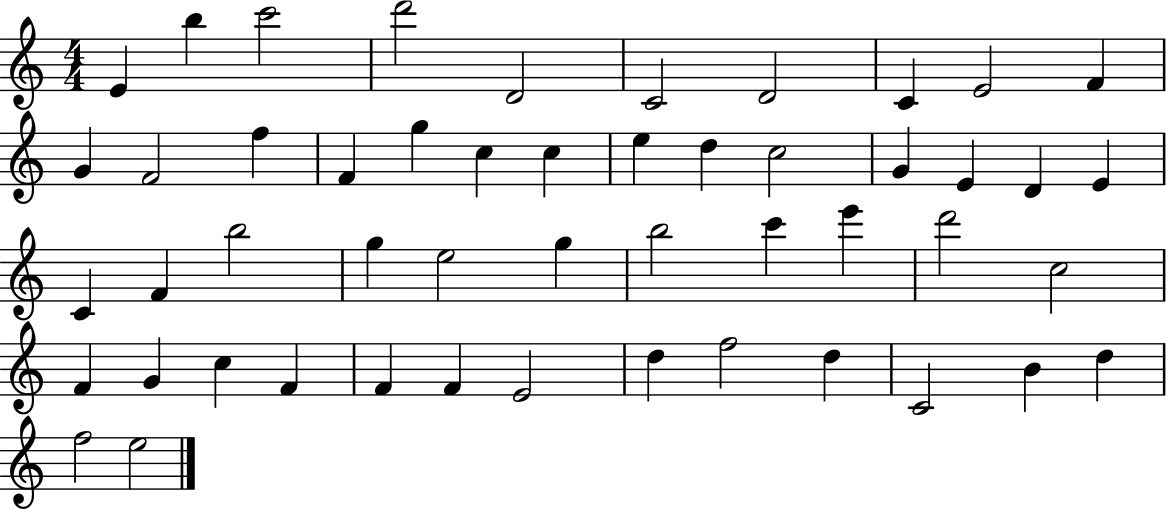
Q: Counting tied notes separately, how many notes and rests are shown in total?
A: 50